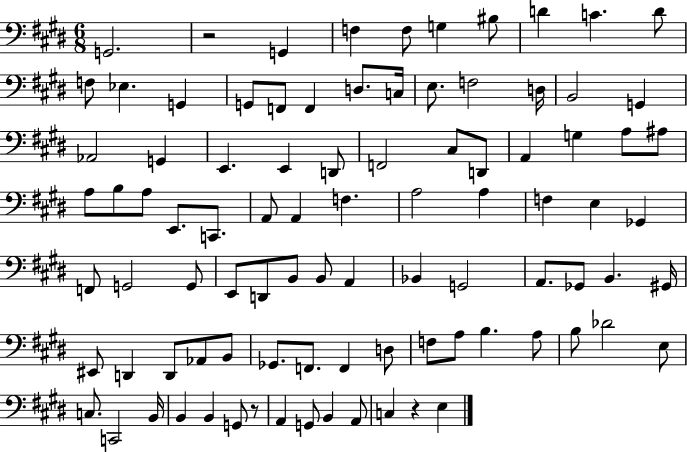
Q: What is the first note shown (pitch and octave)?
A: G2